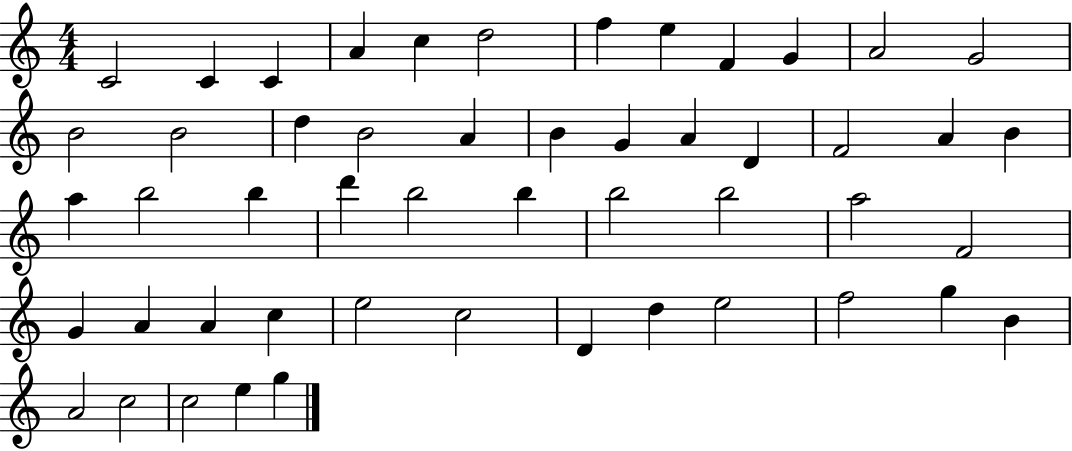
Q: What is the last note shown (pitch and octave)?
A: G5